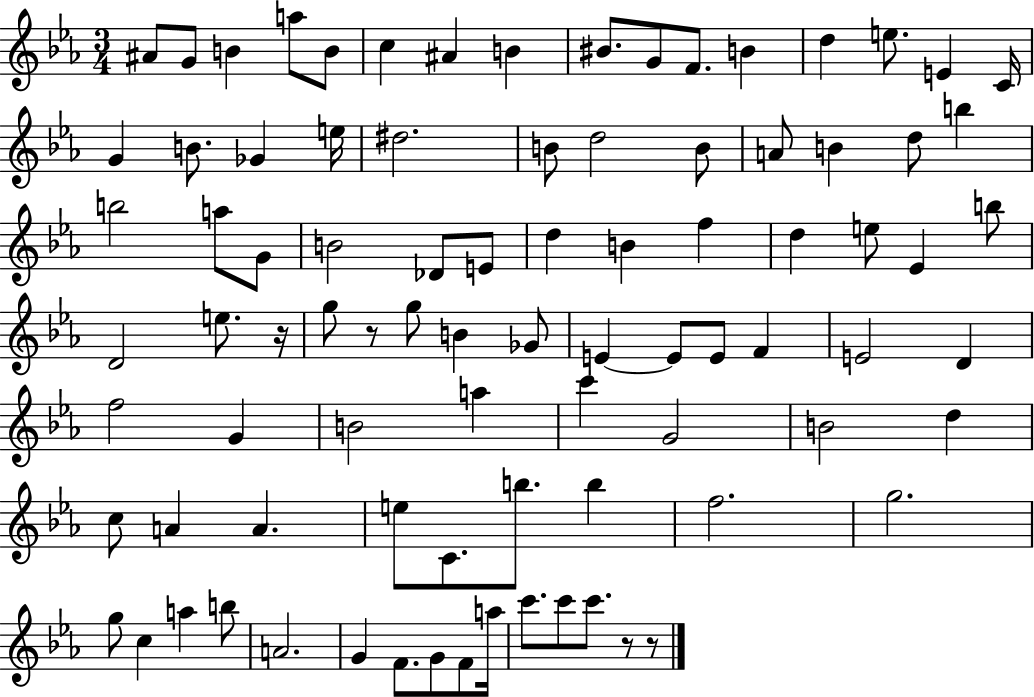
A#4/e G4/e B4/q A5/e B4/e C5/q A#4/q B4/q B#4/e. G4/e F4/e. B4/q D5/q E5/e. E4/q C4/s G4/q B4/e. Gb4/q E5/s D#5/h. B4/e D5/h B4/e A4/e B4/q D5/e B5/q B5/h A5/e G4/e B4/h Db4/e E4/e D5/q B4/q F5/q D5/q E5/e Eb4/q B5/e D4/h E5/e. R/s G5/e R/e G5/e B4/q Gb4/e E4/q E4/e E4/e F4/q E4/h D4/q F5/h G4/q B4/h A5/q C6/q G4/h B4/h D5/q C5/e A4/q A4/q. E5/e C4/e. B5/e. B5/q F5/h. G5/h. G5/e C5/q A5/q B5/e A4/h. G4/q F4/e. G4/e F4/e A5/s C6/e. C6/e C6/e. R/e R/e